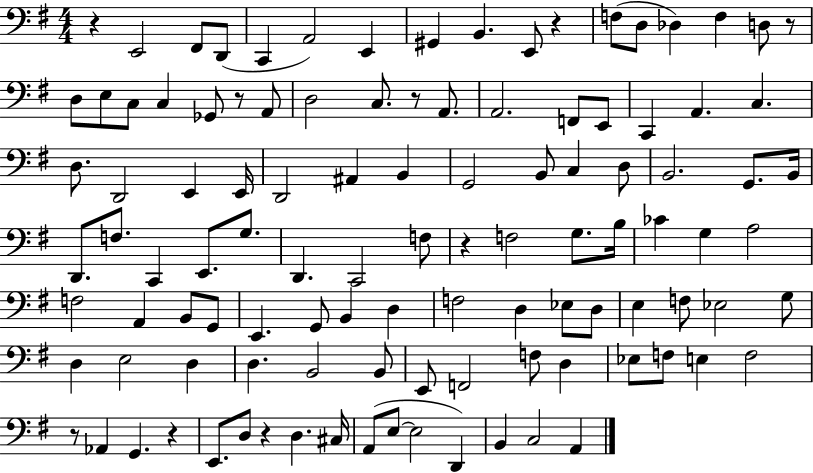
R/q E2/h F#2/e D2/e C2/q A2/h E2/q G#2/q B2/q. E2/e R/q F3/e D3/e Db3/q F3/q D3/e R/e D3/e E3/e C3/e C3/q Gb2/e R/e A2/e D3/h C3/e. R/e A2/e. A2/h. F2/e E2/e C2/q A2/q. C3/q. D3/e. D2/h E2/q E2/s D2/h A#2/q B2/q G2/h B2/e C3/q D3/e B2/h. G2/e. B2/s D2/e. F3/e. C2/q E2/e. G3/e. D2/q. C2/h F3/e R/q F3/h G3/e. B3/s Cb4/q G3/q A3/h F3/h A2/q B2/e G2/e E2/q. G2/e B2/q D3/q F3/h D3/q Eb3/e D3/e E3/q F3/e Eb3/h G3/e D3/q E3/h D3/q D3/q. B2/h B2/e E2/e F2/h F3/e D3/q Eb3/e F3/e E3/q F3/h R/e Ab2/q G2/q. R/q E2/e. D3/e R/q D3/q. C#3/s A2/e E3/e E3/h D2/q B2/q C3/h A2/q